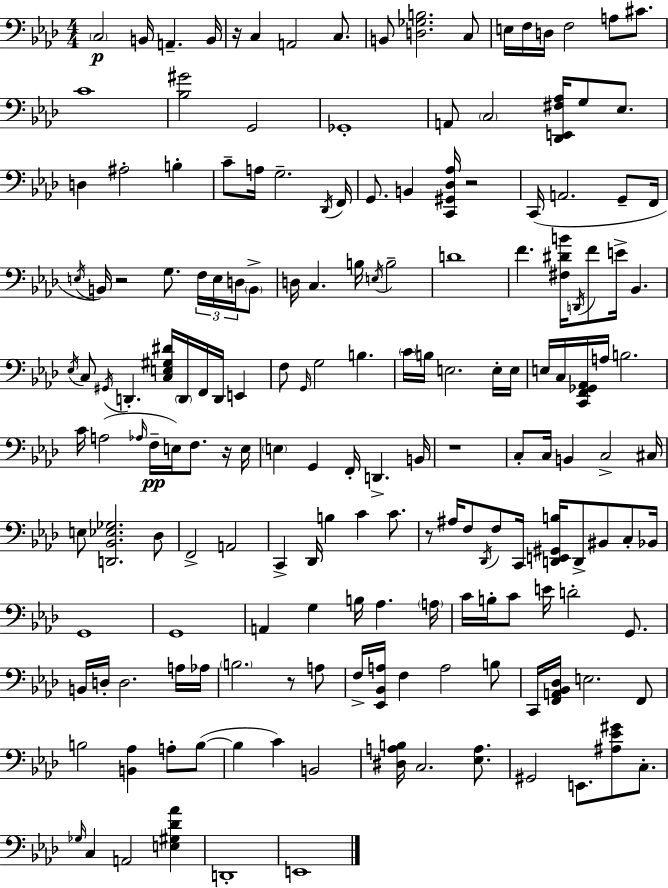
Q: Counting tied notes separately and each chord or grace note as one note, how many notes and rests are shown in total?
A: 175